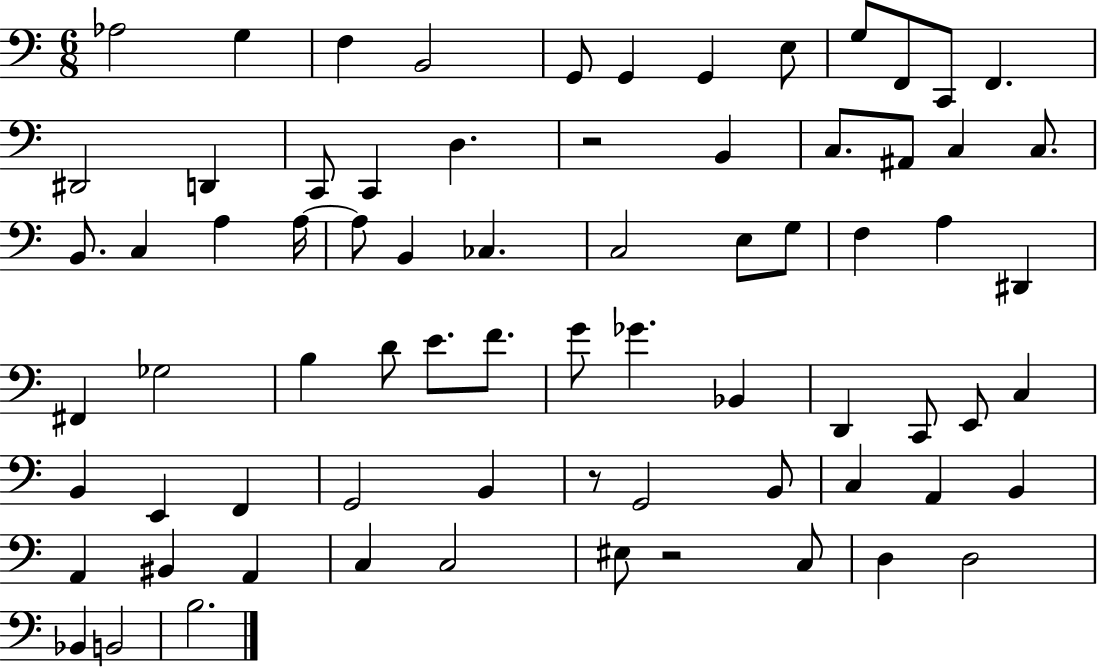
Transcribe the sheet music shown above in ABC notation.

X:1
T:
M:6/8
L:1/8
K:C clef=bass
_A,4 G,2 | F,2 B,,4 | G,, G,,2 G,,2 E, | G, F,, C,, F,,3 |
^D,,4 =D,,2 | C,, C,,2 D,3 | z4 B,,2 | C,3/2 ^A,, C,2 C,3/2 |
B,,3/2 C,2 A,2 A,/2- | A, B,,2 _C,3 | C,4 E, G, | F,2 A,2 ^D,,2 |
^F,,2 _G,4 | B,2 D E3/2 F3/2 | G _G3 _B,,2 | D,,2 C,, E,, C,2 |
B,,2 E,,2 F,,2 | G,,4 B,,2 | z G,,4 B,, | C,2 A,,2 B,,2 |
A,,2 ^B,,2 A,,2 | C,2 C,4 | ^E, z4 C, | D,2 D,4 |
_B,,2 =B,,4 | B,6 |]